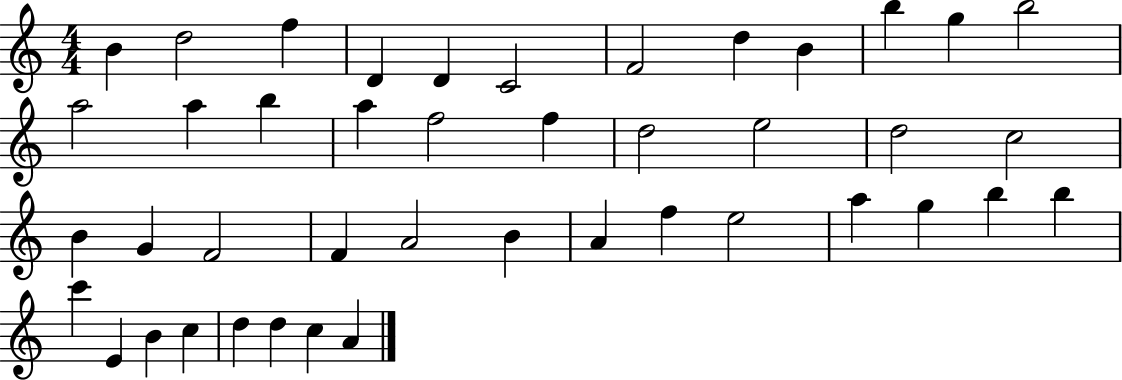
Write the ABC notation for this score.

X:1
T:
M:4/4
L:1/8
K:C
B2 d4 f2 | D2 D2 C4 | F4 d2 B2 | b2 g2 b4 |
a4 a2 b2 | a2 f4 f2 | d4 e4 | d4 c4 |
B2 G2 F4 | F2 A4 B2 | A2 f2 e4 | a2 g2 b2 b2 |
c'2 E2 B2 c2 | d2 d2 c2 A2 |]